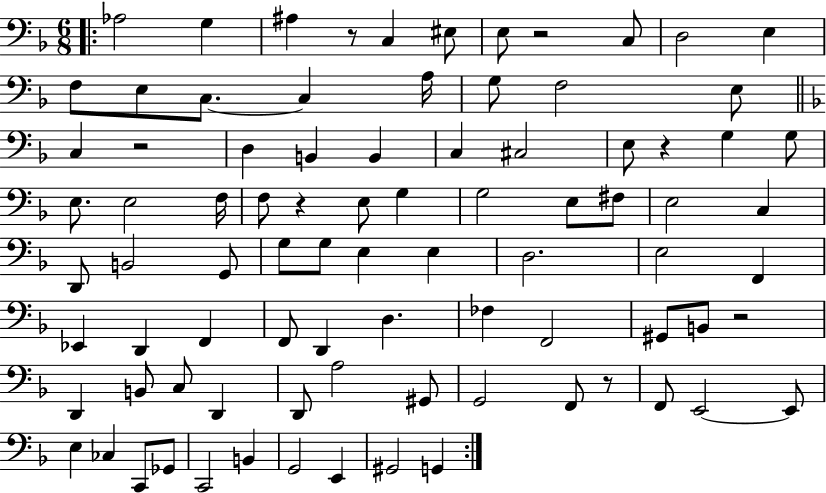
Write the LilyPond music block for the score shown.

{
  \clef bass
  \numericTimeSignature
  \time 6/8
  \key f \major
  \repeat volta 2 { \bar ".|:" aes2 g4 | ais4 r8 c4 eis8 | e8 r2 c8 | d2 e4 | \break f8 e8 c8.~ c4 a16 | g8 f2 e8 | \bar "||" \break \key d \minor c4 r2 | d4 b,4 b,4 | c4 cis2 | e8 r4 g4 g8 | \break e8. e2 f16 | f8 r4 e8 g4 | g2 e8 fis8 | e2 c4 | \break d,8 b,2 g,8 | g8 g8 e4 e4 | d2. | e2 f,4 | \break ees,4 d,4 f,4 | f,8 d,4 d4. | fes4 f,2 | gis,8 b,8 r2 | \break d,4 b,8 c8 d,4 | d,8 a2 gis,8 | g,2 f,8 r8 | f,8 e,2~ e,8 | \break e4 ces4 c,8 ges,8 | c,2 b,4 | g,2 e,4 | gis,2 g,4 | \break }
}